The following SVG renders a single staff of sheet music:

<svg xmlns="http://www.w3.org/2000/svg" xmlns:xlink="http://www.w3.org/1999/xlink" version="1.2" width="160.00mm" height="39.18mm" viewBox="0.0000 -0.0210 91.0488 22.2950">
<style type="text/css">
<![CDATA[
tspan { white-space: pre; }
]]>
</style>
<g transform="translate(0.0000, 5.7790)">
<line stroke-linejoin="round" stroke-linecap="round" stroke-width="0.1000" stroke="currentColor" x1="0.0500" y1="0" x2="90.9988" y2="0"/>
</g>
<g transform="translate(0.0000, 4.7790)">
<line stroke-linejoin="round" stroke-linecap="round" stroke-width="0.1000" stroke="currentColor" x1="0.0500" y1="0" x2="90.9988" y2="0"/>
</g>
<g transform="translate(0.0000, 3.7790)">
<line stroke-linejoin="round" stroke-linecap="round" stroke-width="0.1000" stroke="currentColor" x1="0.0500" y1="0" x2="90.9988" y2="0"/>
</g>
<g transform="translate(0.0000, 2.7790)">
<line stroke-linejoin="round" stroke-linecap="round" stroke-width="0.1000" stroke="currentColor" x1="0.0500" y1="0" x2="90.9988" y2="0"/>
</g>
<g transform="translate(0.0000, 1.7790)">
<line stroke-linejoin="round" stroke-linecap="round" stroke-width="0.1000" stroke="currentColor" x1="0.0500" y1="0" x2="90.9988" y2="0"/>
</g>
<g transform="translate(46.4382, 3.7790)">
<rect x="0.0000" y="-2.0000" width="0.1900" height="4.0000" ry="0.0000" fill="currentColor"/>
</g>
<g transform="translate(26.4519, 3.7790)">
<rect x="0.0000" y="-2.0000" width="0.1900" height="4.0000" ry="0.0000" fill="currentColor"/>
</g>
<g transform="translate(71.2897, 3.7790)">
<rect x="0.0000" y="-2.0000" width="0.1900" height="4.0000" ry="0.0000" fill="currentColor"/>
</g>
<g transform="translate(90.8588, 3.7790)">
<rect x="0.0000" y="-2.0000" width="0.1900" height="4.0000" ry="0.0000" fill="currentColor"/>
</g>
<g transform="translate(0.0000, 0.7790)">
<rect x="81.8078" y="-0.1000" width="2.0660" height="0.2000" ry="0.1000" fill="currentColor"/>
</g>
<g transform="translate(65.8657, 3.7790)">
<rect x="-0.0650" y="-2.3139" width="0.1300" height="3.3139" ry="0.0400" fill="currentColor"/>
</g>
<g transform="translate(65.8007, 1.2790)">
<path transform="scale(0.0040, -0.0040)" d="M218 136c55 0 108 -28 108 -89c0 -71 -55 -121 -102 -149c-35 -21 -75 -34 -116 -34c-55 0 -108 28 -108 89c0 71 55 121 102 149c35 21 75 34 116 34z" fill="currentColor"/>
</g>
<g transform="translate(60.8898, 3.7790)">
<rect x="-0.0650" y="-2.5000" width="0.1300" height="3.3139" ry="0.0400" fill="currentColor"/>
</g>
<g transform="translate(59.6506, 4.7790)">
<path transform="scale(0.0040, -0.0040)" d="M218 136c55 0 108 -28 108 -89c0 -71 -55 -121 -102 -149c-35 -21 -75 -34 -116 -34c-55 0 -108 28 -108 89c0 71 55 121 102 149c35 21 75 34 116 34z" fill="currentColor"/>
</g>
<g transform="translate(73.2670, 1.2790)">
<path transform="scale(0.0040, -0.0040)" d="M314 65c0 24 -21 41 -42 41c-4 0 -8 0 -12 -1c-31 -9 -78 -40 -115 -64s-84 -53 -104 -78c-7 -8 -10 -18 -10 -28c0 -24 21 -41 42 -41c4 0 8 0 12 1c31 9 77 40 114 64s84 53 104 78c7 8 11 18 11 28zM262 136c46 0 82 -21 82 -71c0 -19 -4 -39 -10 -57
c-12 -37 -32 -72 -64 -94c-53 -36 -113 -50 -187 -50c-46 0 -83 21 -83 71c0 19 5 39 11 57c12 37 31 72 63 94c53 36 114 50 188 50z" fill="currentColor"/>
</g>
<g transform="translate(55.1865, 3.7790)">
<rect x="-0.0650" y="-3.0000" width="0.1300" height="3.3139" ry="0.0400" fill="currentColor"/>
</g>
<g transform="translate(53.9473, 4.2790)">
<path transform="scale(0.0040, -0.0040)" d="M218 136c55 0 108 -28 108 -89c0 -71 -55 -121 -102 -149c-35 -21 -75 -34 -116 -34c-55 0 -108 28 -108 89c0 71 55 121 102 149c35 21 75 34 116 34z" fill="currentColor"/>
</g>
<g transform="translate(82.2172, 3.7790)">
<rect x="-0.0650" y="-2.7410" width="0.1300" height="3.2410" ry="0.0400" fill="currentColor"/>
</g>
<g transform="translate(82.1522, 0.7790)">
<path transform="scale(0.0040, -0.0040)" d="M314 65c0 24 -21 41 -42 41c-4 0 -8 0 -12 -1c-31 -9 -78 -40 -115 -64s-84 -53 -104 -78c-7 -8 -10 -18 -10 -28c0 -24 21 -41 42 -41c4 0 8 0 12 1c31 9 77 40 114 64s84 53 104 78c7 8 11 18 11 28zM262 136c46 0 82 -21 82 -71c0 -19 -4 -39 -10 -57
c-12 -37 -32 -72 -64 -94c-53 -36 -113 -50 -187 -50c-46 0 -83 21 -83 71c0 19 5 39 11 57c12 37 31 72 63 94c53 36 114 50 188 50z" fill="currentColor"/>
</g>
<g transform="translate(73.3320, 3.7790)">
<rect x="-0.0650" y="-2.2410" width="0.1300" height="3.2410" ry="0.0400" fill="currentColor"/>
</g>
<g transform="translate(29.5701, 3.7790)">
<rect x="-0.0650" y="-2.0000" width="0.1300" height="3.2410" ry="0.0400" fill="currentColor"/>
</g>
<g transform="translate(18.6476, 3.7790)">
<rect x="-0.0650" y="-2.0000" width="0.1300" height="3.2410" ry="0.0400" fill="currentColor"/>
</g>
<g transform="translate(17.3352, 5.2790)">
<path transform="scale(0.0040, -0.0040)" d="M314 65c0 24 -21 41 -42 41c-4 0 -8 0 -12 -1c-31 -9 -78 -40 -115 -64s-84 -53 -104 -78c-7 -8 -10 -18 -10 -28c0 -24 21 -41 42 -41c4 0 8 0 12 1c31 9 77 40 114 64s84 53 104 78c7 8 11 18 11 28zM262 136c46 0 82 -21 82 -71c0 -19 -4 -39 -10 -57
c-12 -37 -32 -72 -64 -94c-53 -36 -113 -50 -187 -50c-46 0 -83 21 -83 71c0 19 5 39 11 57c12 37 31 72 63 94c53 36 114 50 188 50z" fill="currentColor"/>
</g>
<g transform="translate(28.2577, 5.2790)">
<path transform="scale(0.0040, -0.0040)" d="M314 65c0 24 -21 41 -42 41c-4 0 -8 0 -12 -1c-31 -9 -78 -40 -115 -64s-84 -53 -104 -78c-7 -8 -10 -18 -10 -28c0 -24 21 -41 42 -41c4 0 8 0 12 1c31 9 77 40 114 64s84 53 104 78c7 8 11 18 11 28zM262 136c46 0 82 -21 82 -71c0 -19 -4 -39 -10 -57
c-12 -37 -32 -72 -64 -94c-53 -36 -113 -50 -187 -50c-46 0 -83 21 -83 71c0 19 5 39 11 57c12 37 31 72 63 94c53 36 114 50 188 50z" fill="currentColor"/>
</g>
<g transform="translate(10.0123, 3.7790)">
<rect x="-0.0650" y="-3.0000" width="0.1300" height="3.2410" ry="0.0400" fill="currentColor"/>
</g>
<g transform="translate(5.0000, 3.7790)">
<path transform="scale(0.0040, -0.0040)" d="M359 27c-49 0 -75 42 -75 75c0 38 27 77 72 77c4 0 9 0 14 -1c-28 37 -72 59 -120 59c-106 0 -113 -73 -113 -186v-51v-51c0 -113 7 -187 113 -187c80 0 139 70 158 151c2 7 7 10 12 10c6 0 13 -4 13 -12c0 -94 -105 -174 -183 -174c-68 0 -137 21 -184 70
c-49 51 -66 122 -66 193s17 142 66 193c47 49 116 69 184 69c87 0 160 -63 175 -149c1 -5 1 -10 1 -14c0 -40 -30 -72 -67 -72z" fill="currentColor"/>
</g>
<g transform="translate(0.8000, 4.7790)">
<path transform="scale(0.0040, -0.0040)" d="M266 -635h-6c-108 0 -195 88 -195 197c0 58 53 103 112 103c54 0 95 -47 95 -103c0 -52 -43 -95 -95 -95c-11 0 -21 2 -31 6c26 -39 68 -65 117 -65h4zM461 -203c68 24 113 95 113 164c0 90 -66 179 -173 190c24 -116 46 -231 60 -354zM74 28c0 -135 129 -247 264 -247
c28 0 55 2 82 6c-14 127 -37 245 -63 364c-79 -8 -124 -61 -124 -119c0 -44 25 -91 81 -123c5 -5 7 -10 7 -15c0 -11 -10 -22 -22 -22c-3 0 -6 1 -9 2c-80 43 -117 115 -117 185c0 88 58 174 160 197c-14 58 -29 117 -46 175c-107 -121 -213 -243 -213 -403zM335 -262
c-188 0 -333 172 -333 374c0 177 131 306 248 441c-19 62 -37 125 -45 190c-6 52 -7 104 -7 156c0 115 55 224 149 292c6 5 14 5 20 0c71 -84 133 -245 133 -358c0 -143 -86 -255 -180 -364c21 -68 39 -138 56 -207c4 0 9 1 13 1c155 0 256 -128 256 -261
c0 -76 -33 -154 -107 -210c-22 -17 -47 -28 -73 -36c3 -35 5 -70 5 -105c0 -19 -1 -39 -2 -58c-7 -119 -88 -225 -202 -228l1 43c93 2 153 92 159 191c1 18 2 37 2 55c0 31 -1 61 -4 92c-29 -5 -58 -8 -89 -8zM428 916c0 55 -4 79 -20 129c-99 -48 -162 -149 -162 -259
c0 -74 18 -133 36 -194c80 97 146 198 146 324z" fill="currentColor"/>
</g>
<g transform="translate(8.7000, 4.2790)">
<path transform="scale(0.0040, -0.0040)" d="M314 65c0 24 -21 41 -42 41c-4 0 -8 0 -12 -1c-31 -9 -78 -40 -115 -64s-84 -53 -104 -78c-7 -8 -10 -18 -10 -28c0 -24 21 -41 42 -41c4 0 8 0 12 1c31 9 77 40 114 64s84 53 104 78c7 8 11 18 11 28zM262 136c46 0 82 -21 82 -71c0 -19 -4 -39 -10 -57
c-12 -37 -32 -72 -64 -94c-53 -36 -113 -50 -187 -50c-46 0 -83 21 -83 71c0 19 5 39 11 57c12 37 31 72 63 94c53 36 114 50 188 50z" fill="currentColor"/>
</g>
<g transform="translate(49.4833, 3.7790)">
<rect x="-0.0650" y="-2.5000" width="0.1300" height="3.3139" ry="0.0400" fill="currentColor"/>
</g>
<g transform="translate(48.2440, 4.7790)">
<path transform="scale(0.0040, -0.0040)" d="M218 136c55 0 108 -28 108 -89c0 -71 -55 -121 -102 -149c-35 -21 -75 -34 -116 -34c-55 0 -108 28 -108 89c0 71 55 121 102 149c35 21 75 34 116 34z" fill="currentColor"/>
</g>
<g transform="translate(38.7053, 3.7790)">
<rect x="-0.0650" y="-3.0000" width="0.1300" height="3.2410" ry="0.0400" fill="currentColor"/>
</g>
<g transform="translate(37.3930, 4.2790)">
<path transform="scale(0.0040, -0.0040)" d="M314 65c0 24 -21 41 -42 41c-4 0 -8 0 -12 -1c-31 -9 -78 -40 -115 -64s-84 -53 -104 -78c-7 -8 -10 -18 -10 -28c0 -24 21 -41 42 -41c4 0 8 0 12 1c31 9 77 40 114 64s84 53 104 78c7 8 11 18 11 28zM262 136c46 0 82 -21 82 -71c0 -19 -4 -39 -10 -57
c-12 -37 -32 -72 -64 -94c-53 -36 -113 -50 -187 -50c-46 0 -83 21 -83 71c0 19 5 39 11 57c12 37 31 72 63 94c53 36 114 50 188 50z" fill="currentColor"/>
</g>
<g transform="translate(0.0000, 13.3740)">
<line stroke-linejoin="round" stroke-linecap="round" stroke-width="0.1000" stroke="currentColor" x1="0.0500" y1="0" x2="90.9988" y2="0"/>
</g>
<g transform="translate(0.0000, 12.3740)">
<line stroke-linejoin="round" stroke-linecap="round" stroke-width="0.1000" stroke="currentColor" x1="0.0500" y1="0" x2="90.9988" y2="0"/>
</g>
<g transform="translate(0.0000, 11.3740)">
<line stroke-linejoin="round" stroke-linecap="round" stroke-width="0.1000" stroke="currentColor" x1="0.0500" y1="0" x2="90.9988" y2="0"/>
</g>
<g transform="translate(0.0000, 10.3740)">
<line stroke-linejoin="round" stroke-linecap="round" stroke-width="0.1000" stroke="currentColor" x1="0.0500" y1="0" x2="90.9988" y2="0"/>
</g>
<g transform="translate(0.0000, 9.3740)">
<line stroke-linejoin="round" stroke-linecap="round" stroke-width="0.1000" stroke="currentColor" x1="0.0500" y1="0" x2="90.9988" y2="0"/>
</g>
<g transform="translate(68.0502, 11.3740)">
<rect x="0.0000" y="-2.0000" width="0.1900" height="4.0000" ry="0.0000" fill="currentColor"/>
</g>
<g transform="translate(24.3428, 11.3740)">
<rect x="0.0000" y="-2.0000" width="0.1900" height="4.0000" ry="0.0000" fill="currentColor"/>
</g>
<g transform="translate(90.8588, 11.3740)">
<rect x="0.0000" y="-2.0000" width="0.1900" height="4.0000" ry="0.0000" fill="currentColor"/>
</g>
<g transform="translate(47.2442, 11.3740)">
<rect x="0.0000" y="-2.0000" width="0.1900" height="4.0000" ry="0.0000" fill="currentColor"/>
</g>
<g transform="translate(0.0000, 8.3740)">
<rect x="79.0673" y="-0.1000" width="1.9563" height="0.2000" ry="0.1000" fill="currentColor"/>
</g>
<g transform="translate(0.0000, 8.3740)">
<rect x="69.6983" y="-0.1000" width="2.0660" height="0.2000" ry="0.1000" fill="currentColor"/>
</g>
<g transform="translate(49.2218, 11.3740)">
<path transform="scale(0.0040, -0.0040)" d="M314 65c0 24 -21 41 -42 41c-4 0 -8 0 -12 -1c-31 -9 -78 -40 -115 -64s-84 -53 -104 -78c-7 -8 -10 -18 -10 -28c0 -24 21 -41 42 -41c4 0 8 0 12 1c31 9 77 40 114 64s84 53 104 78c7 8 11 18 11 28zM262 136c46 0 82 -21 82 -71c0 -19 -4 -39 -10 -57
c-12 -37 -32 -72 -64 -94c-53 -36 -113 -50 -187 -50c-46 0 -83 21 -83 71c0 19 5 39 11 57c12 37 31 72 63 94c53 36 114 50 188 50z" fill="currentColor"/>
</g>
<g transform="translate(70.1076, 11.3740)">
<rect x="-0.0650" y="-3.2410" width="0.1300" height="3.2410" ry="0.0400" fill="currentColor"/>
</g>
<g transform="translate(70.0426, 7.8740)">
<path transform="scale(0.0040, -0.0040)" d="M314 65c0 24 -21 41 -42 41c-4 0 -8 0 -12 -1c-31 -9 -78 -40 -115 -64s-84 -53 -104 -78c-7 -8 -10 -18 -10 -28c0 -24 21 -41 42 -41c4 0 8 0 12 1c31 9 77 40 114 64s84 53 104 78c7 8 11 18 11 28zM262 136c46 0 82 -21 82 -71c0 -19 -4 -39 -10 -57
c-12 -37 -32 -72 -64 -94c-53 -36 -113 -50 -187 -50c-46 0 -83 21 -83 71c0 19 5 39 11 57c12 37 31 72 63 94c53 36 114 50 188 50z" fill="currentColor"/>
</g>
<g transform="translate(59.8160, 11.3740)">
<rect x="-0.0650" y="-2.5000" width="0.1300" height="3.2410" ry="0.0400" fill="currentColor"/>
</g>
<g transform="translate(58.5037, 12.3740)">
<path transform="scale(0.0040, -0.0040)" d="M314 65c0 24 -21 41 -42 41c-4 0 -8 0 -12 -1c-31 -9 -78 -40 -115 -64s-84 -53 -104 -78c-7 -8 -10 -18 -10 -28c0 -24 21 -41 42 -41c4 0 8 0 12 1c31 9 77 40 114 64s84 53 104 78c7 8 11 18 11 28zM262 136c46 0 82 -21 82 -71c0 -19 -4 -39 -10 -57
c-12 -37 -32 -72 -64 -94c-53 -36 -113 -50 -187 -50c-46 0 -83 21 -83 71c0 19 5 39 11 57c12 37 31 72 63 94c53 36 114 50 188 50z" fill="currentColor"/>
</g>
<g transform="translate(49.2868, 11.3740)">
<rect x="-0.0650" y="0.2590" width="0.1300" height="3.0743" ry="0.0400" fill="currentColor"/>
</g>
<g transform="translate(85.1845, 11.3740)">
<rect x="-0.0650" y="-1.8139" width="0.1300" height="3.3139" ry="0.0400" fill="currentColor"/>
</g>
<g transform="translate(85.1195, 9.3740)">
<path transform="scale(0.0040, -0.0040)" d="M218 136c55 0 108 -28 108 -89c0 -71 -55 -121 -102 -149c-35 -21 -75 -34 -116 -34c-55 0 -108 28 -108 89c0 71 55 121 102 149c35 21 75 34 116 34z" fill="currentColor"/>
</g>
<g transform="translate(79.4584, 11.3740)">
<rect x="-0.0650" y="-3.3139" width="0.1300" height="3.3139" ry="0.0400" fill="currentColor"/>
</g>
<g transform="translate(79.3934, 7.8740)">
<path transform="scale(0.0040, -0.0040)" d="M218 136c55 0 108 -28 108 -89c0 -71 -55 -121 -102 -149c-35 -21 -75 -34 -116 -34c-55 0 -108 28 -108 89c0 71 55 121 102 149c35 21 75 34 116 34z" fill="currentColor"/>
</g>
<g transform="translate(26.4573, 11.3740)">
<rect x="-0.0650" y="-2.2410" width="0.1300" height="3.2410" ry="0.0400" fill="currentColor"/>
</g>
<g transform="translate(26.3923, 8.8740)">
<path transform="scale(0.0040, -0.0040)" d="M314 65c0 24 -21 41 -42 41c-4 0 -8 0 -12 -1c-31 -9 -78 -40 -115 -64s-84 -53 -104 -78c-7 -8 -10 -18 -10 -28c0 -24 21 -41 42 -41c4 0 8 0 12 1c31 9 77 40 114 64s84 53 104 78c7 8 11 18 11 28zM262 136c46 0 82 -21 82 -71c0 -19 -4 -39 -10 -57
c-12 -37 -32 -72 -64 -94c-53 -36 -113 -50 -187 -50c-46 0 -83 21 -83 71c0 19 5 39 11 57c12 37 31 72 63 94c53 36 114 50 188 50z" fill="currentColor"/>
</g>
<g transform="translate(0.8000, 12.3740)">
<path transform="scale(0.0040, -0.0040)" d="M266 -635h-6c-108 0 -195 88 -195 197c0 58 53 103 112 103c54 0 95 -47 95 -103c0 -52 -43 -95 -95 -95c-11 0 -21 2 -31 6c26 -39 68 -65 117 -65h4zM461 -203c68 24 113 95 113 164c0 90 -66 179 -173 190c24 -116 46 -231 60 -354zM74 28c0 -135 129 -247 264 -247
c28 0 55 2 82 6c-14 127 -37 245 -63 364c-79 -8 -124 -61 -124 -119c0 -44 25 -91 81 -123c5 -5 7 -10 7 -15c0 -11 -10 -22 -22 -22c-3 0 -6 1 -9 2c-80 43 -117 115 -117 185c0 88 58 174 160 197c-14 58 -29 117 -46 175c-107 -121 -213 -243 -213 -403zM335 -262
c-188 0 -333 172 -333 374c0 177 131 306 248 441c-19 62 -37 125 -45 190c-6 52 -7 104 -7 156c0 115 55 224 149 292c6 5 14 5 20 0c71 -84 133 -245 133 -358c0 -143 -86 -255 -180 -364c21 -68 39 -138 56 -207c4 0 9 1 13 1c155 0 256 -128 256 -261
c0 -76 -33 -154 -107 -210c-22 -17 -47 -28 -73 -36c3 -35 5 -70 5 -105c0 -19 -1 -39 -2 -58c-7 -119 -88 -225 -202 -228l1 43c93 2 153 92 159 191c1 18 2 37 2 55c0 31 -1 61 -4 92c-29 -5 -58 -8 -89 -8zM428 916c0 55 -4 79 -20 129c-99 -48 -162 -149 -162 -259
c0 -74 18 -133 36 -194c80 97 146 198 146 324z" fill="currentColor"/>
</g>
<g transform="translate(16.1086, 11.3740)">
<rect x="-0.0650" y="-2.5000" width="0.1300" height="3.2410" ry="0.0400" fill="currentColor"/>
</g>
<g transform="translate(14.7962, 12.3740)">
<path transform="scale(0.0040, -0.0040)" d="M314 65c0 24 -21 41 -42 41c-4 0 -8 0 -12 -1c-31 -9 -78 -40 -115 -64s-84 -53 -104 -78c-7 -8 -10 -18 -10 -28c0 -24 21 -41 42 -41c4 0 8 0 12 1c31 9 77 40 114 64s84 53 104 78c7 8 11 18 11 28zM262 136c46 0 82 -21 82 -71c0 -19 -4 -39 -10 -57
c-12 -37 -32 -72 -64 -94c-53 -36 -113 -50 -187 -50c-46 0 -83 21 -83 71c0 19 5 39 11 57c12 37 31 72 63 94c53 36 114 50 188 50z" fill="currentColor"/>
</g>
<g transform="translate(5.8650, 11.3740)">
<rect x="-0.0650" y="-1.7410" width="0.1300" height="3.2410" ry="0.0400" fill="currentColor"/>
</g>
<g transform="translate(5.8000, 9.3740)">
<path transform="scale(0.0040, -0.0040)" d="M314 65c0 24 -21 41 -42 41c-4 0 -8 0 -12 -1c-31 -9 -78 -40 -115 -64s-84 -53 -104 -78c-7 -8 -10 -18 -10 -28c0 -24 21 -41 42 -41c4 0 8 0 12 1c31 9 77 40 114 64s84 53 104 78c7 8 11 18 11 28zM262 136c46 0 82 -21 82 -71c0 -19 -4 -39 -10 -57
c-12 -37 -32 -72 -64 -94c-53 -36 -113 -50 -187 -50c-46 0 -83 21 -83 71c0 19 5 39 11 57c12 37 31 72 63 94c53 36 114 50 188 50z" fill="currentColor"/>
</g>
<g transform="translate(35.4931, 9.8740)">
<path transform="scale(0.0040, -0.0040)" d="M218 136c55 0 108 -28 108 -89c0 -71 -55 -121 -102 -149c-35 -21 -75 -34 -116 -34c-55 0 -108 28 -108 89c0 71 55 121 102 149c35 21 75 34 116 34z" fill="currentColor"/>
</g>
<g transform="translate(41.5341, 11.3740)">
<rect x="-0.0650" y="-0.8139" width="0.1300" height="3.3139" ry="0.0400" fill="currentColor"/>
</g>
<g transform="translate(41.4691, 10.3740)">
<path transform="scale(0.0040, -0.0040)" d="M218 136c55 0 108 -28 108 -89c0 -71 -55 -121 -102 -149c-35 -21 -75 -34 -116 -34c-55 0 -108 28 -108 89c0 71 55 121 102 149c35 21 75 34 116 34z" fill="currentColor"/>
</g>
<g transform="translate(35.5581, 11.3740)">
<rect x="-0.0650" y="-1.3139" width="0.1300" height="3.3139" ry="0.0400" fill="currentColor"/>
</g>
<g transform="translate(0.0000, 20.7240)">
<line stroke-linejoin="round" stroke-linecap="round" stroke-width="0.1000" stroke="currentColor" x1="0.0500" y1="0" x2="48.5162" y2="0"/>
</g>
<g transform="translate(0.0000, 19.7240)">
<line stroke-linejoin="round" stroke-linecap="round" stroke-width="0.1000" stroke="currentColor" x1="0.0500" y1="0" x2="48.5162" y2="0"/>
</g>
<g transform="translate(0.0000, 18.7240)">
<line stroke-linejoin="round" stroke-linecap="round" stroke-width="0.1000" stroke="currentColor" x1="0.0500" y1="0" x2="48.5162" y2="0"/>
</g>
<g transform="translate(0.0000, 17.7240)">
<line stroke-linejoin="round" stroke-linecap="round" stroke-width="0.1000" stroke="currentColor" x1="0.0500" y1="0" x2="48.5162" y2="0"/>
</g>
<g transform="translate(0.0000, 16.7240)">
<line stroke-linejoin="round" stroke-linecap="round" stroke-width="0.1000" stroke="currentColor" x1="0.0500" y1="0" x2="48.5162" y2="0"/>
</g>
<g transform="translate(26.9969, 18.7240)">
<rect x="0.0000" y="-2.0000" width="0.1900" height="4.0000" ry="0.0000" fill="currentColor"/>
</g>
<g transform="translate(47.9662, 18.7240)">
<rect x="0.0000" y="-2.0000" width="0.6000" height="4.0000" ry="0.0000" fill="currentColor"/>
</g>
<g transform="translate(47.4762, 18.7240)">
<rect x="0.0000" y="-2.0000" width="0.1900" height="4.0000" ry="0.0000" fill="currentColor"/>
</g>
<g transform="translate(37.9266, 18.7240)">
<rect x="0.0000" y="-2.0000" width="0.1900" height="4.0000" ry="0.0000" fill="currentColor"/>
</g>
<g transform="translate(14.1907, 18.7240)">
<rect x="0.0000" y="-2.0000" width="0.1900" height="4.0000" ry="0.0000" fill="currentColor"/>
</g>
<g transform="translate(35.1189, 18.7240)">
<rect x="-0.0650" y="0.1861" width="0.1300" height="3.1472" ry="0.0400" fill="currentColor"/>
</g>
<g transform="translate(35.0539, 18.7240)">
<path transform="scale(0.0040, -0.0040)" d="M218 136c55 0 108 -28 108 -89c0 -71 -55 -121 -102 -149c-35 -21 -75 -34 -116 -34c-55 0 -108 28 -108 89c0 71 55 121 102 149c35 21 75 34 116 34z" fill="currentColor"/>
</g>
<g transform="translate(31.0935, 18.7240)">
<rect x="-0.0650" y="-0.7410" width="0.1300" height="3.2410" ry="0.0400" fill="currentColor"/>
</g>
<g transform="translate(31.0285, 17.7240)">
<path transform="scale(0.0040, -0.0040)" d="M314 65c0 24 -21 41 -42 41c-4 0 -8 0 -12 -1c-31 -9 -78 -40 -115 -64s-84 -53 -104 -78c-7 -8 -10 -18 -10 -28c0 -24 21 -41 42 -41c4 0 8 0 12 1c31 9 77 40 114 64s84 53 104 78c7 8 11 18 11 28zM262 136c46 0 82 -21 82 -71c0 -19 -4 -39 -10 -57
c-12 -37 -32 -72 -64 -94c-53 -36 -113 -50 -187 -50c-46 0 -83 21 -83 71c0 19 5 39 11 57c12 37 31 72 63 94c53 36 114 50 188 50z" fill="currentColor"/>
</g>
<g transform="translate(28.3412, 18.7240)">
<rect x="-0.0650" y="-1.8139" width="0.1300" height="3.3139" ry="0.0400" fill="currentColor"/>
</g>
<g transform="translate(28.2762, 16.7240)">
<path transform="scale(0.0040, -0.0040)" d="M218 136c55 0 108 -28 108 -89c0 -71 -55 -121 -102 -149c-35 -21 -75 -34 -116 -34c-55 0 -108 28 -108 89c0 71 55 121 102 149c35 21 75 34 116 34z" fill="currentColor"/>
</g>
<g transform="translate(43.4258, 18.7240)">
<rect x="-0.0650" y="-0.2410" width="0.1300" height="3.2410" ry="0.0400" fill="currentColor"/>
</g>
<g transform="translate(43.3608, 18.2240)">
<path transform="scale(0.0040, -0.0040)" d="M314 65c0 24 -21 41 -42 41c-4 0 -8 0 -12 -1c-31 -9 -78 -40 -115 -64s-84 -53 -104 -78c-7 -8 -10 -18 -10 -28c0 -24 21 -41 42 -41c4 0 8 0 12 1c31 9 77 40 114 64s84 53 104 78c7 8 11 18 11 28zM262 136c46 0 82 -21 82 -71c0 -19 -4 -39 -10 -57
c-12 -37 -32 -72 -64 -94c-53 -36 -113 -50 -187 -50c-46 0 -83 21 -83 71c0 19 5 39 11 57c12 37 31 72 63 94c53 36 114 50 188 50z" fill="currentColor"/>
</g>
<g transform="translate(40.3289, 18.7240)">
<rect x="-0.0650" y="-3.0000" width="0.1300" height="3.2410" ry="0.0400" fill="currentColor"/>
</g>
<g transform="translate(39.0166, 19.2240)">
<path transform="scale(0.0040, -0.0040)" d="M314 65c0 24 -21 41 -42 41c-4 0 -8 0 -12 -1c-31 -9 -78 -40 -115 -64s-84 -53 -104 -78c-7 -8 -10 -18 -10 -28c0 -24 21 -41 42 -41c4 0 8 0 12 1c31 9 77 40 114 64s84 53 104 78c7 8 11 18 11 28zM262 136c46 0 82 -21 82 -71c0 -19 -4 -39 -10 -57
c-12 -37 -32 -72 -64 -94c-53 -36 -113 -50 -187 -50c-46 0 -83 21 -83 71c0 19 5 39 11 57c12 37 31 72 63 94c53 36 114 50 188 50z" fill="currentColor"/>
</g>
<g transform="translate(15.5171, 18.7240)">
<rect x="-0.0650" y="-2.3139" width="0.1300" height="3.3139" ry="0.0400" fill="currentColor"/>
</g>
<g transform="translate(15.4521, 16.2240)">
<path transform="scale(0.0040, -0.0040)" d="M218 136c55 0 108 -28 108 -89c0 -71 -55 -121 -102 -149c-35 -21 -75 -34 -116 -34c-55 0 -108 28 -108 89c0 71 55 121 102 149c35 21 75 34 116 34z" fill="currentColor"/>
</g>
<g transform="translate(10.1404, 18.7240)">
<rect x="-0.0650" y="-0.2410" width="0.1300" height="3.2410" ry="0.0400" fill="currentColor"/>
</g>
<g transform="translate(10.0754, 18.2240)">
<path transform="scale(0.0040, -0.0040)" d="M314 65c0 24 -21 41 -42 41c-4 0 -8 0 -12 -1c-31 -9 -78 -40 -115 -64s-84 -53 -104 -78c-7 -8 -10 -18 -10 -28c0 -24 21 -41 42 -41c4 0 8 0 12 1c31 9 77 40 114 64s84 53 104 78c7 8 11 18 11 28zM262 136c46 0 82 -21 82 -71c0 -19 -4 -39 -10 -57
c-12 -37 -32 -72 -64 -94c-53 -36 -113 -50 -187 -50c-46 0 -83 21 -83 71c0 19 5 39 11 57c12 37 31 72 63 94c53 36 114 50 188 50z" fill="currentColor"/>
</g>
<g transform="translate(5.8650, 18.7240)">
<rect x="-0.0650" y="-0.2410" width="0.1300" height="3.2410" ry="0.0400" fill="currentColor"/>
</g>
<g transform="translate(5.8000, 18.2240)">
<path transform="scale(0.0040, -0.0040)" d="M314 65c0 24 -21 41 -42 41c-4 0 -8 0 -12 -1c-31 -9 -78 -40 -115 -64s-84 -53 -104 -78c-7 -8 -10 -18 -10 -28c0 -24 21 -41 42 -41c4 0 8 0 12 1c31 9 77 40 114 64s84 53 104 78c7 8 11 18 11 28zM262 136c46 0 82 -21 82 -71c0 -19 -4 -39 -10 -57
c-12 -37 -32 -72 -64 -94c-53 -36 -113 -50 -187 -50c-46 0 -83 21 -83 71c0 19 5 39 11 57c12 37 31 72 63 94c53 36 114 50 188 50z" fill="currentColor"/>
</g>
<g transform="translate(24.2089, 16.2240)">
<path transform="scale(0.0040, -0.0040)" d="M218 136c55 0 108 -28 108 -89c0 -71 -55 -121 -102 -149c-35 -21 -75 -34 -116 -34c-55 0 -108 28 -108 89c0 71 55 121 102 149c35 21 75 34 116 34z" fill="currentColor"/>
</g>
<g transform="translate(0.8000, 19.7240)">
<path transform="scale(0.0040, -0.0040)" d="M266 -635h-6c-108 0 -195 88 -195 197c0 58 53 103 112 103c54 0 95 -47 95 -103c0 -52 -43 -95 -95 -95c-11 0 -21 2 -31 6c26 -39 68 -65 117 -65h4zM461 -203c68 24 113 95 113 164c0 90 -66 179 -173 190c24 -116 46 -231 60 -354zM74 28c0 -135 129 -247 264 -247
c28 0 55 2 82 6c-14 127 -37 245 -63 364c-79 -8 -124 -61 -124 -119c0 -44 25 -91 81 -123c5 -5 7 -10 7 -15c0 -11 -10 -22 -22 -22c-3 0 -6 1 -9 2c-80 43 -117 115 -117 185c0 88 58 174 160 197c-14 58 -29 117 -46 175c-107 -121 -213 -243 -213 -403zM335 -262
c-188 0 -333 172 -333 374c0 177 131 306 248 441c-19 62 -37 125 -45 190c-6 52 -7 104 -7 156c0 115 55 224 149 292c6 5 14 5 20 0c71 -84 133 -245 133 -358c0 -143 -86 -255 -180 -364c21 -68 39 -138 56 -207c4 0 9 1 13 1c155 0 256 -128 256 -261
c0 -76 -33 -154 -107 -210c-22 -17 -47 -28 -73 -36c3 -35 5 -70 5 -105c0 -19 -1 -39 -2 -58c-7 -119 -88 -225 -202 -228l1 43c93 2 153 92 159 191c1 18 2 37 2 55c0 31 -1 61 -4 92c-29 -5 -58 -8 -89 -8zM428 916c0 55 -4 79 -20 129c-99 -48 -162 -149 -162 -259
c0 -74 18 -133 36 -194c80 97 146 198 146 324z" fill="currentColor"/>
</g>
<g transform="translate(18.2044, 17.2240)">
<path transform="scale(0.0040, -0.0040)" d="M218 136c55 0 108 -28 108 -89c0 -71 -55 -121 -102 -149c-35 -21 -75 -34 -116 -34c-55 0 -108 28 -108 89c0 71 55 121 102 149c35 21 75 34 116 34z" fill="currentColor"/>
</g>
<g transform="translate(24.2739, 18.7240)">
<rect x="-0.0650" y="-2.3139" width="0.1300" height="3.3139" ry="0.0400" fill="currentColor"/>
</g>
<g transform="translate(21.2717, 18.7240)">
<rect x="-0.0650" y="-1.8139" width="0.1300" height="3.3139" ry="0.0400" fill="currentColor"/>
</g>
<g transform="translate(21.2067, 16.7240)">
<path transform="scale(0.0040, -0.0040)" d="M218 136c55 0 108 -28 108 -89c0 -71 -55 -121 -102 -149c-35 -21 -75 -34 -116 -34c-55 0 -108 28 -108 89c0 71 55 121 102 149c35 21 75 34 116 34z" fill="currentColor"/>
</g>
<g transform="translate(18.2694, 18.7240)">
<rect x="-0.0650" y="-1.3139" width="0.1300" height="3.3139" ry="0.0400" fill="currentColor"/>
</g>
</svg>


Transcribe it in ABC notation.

X:1
T:
M:C
L:1/8
K:C
A4 F4 | F4 A4 | G2 A2 G2 g2 | g4 a4 |
f4 G4 | g4 e2 d2 | B4 G4 | b4 b2 f2 |
c4 c4 | g2 e2 f2 g2 | f2 d4 B2 | A4 c4 |]